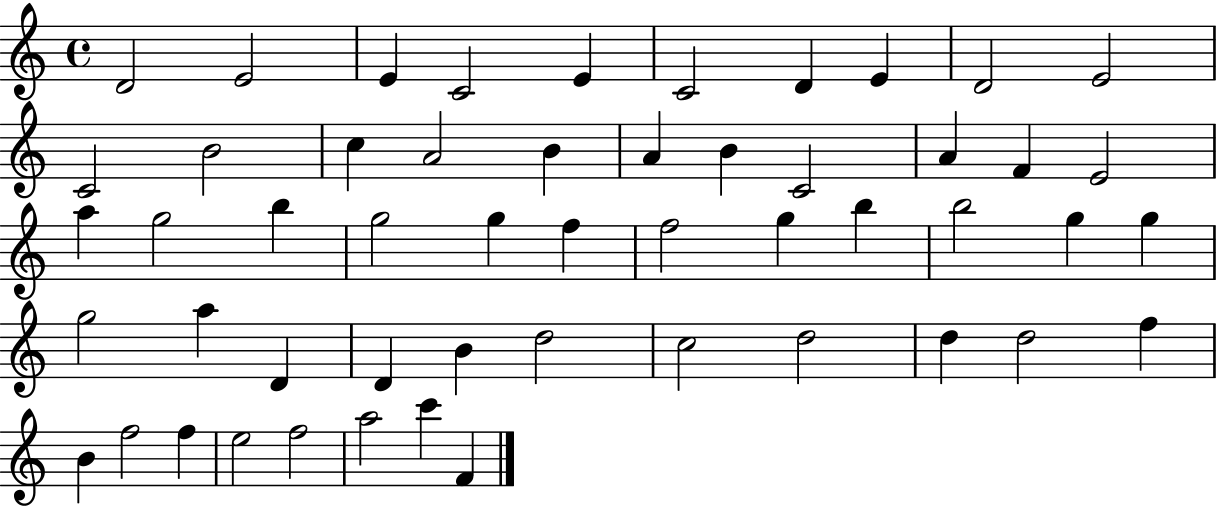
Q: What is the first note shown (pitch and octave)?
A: D4